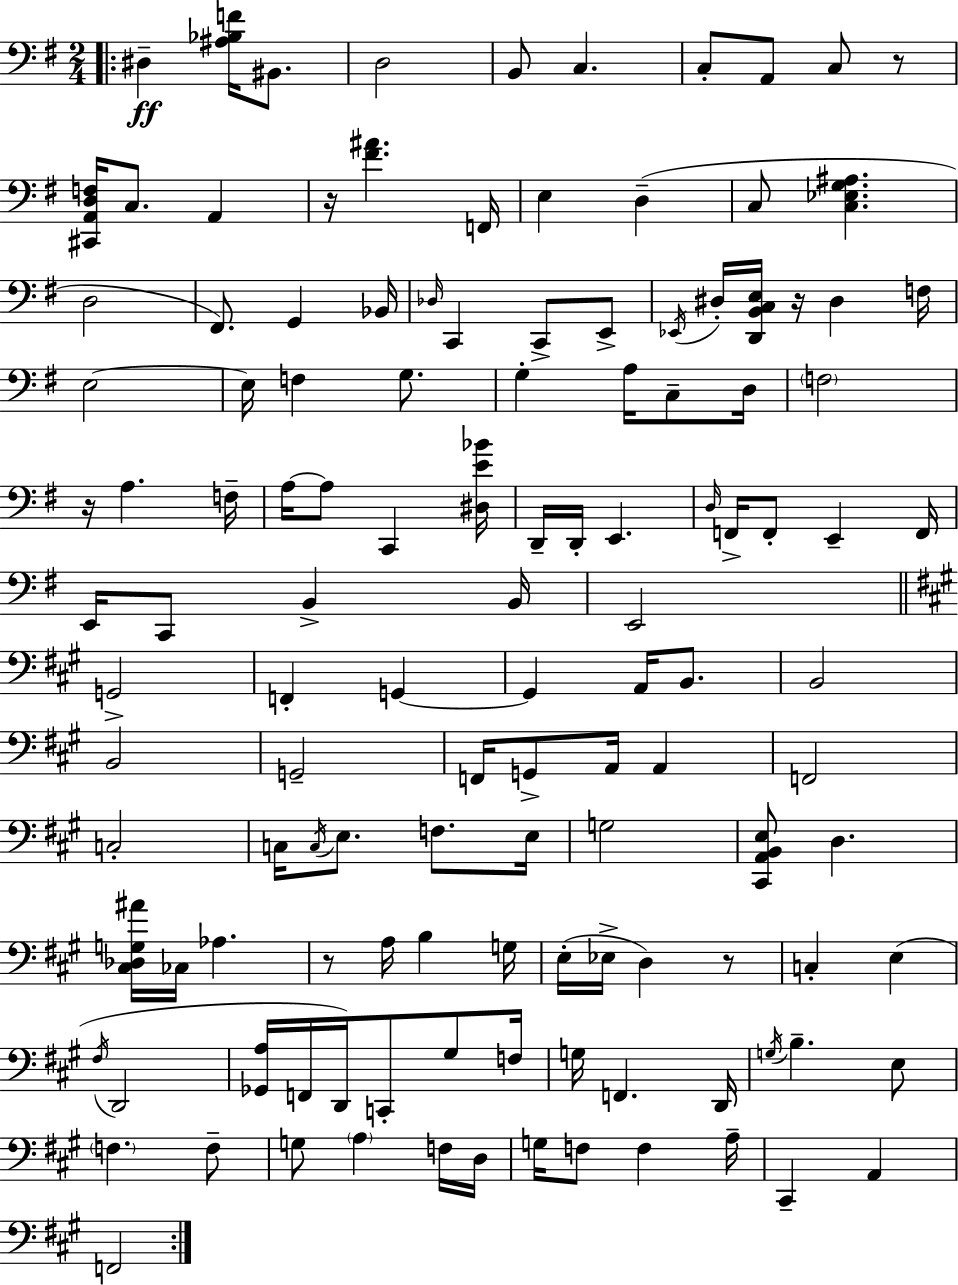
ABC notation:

X:1
T:
M:2/4
L:1/8
K:Em clef=bass
|: !ff!!tenuto!^D,2 [^A,_B,=F]/2 ^B,,3/2 | D,4 | B,, C,3 | .C, A,, C, z |
[^C,,A,,D,=F,]/2 =C,3/2 A,,2 | z/2 [F^A]3 =F,,/2 | E,2 (!tenuto!D,2 | C, [C,_E,G,^A,]3 |
D,4 | F,,3/2) G,,2 _B,,/2 | {_D,/2} C,,2 !accent!C,, !accent!E,, | {/_E,,/2} .^D,/2 [=D,,B,,C,=E,]/2 z/2 ^D,2 =F,/2 |
E,4- | E,/2 =F,2 G,3/2 | .G,2 A,/2 !tenuto!C, D,/2 | =F,4 |
z/2 A,3 !tenuto!=F,/2 | A,/2- A, C,,2 [^D,E_B]/2 | !tenuto!D,,/2 .D,,/2 E,,3 | {D,/2} !accent!=F,,/2 .=F,, !tenuto!E,,2 =F,,/2 |
E,,/2 C,, !accent!B,,2 B,,/2 | E,,4 ||
K:A clef=bass
!accent!=G,,4 | .=F,,2 =G,,2- | =G,,2 A,,/2 B,,3/2 | B,,4 |
B,,4 | !tenuto!=G,,4 | =F,,/2 !accent!=G,, A,,/2 A,,2 | =F,,4 |
.=C,4 | =C,/2 {/=C,/2} E,3/2 =F,3/2 E,/2 | =G,4 | [C,,A,,B,,E,] D,3 |
[C,_D,=G,^A]/2 _C,/2 _A,3 | z A,/2 B,2 =G,/2 | (.E,/2 !accent!_E,/2 D,2) z | .=C,2 (E,2 |
{/F,/2} D,,4 | [_G,,A,]/2 =F,,/2 D,,/2) .=C,, ^G, =F,/2 | =G,/2 =F,,3 D,,/2 | {/=G,/2} !tenuto!B,3 E, |
=F,3 !tenuto!=F, | =G, A,2 =F,/2 D,/2 | =G,/2 =F, =F,2 !tenuto!A,/2 | !tenuto!C,,2 A,,2 |
=F,,4 :|